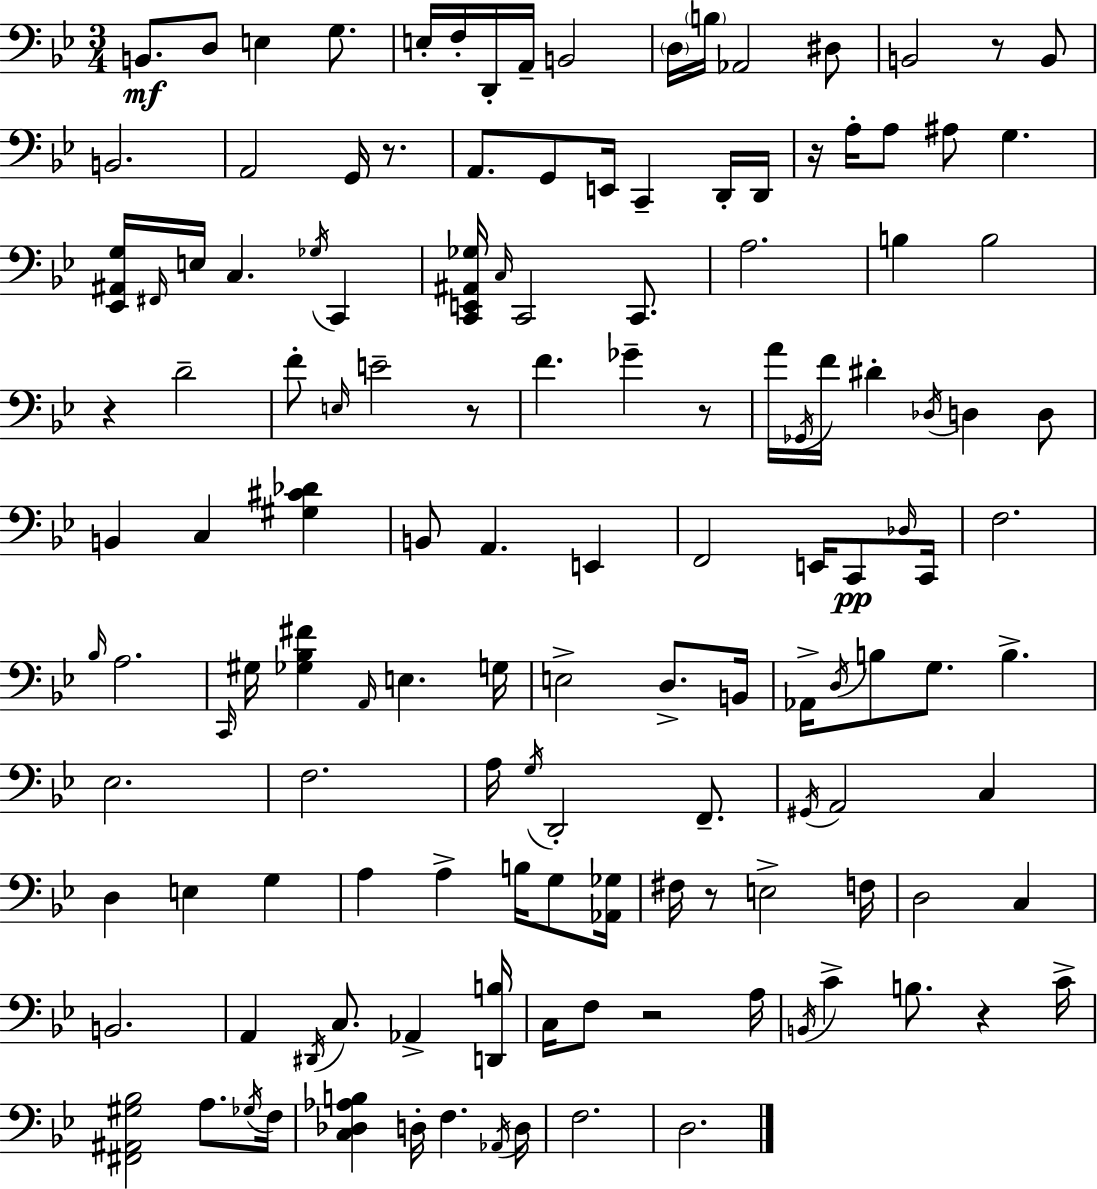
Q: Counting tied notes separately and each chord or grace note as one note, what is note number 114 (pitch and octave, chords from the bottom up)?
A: B2